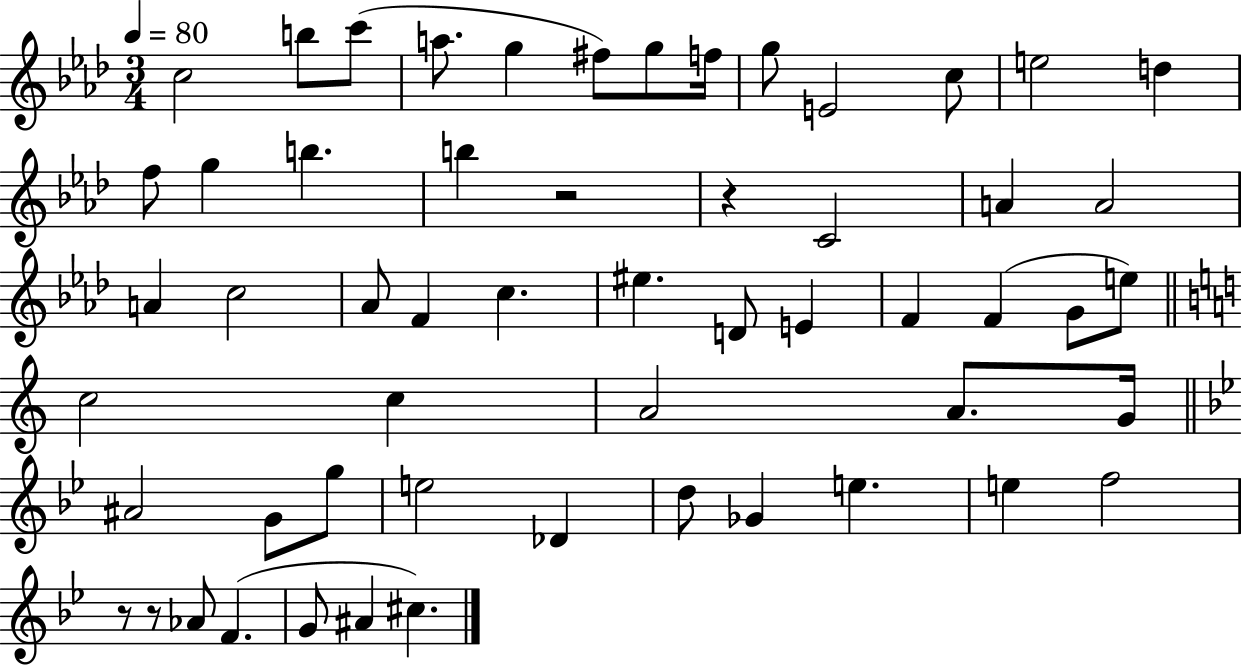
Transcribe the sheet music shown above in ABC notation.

X:1
T:
M:3/4
L:1/8
Q:1/4=80
K:Ab
c4 =b (c' | =a3/2 g2 ^f) g =f/2 | g =E4 c | =e4 =d2 |
f g2 =b3 | =b2 z4 | z2 C4 | =A2 =A4 |
=A2 c4 | A F2 c3 | ^e3 =D =E2 | F2 (F2 G =e) ||
K:C
c4 c2 | A4 A3/2 G/2 ||
K:Gm
^A4 G g | =e4 _D2 | d _G2 =e3 | =e2 f4 |
z z _A (F3 | G ^A2 ^c3) |]